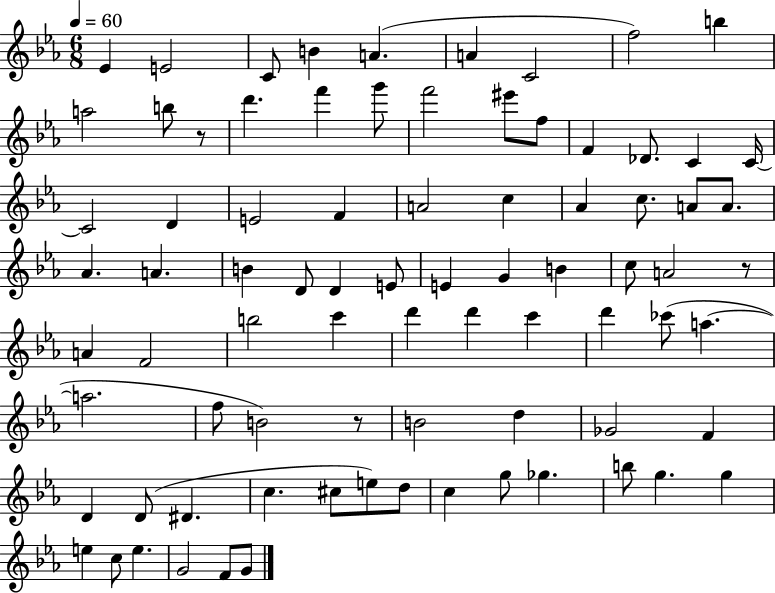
{
  \clef treble
  \numericTimeSignature
  \time 6/8
  \key ees \major
  \tempo 4 = 60
  ees'4 e'2 | c'8 b'4 a'4.( | a'4 c'2 | f''2) b''4 | \break a''2 b''8 r8 | d'''4. f'''4 g'''8 | f'''2 eis'''8 f''8 | f'4 des'8. c'4 c'16~ | \break c'2 d'4 | e'2 f'4 | a'2 c''4 | aes'4 c''8. a'8 a'8. | \break aes'4. a'4. | b'4 d'8 d'4 e'8 | e'4 g'4 b'4 | c''8 a'2 r8 | \break a'4 f'2 | b''2 c'''4 | d'''4 d'''4 c'''4 | d'''4 ces'''8( a''4.~ | \break a''2. | f''8 b'2) r8 | b'2 d''4 | ges'2 f'4 | \break d'4 d'8( dis'4. | c''4. cis''8 e''8) d''8 | c''4 g''8 ges''4. | b''8 g''4. g''4 | \break e''4 c''8 e''4. | g'2 f'8 g'8 | \bar "|."
}